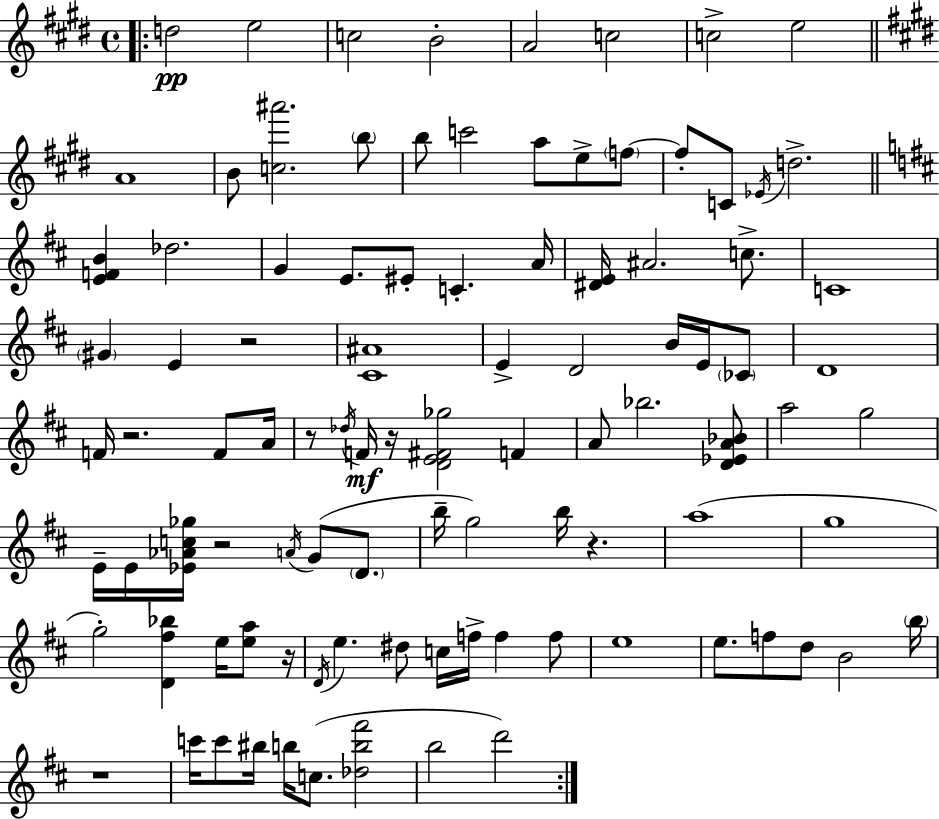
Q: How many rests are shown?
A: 8